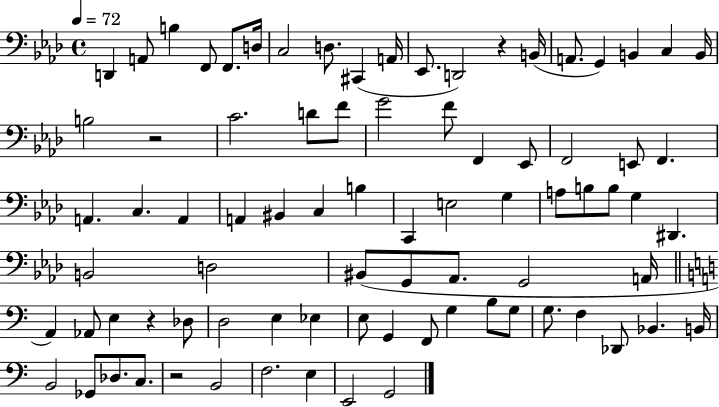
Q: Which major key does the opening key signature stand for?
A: Ab major